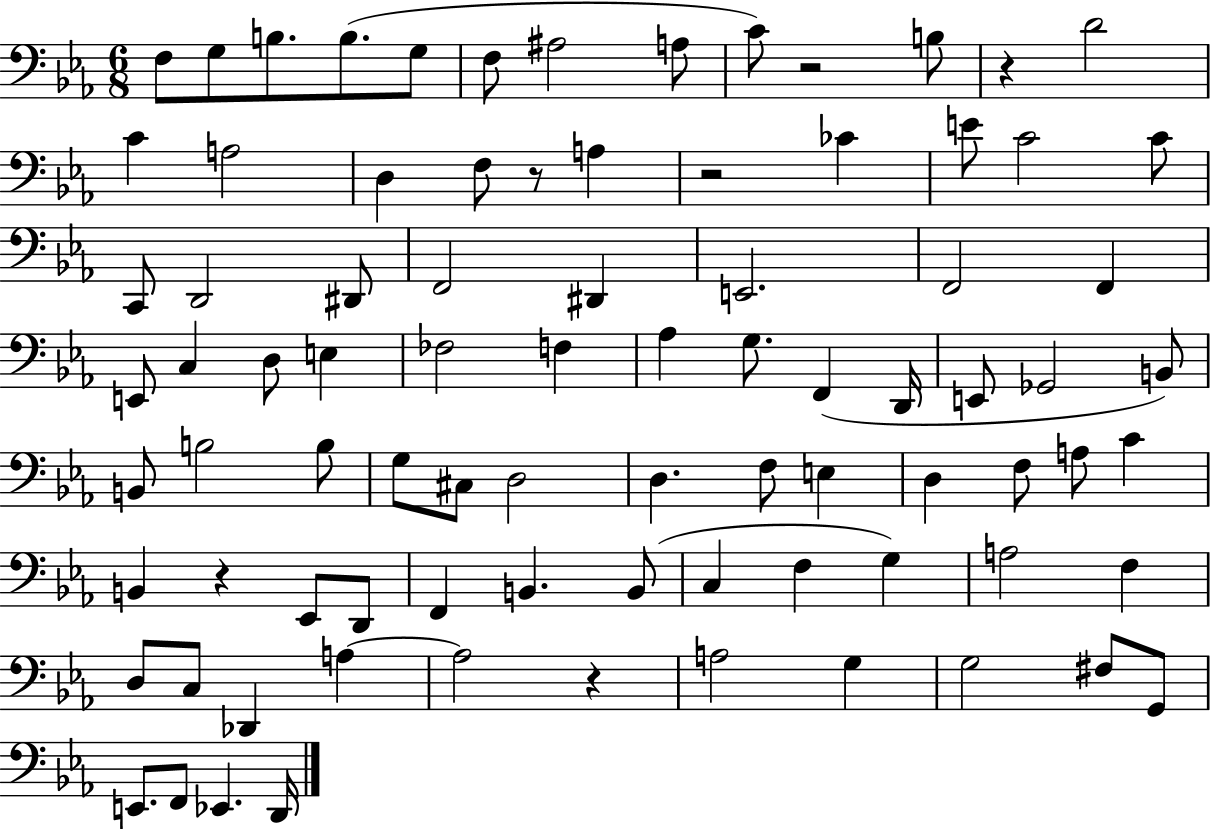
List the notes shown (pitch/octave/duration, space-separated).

F3/e G3/e B3/e. B3/e. G3/e F3/e A#3/h A3/e C4/e R/h B3/e R/q D4/h C4/q A3/h D3/q F3/e R/e A3/q R/h Cb4/q E4/e C4/h C4/e C2/e D2/h D#2/e F2/h D#2/q E2/h. F2/h F2/q E2/e C3/q D3/e E3/q Fb3/h F3/q Ab3/q G3/e. F2/q D2/s E2/e Gb2/h B2/e B2/e B3/h B3/e G3/e C#3/e D3/h D3/q. F3/e E3/q D3/q F3/e A3/e C4/q B2/q R/q Eb2/e D2/e F2/q B2/q. B2/e C3/q F3/q G3/q A3/h F3/q D3/e C3/e Db2/q A3/q A3/h R/q A3/h G3/q G3/h F#3/e G2/e E2/e. F2/e Eb2/q. D2/s